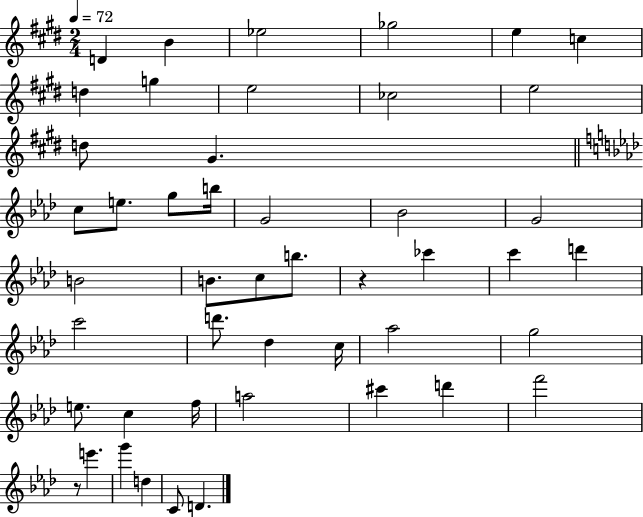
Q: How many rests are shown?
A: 2